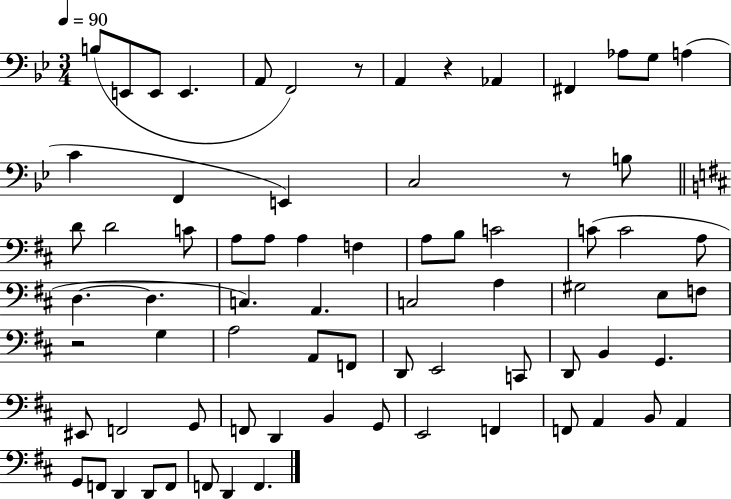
{
  \clef bass
  \numericTimeSignature
  \time 3/4
  \key bes \major
  \tempo 4 = 90
  b8( e,8 e,8 e,4. | a,8 f,2) r8 | a,4 r4 aes,4 | fis,4 aes8 g8 a4( | \break c'4 f,4 e,4) | c2 r8 b8 | \bar "||" \break \key b \minor d'8 d'2 c'8 | a8 a8 a4 f4 | a8 b8 c'2 | c'8( c'2 a8 | \break d4.~ d4. | c4.) a,4. | c2 a4 | gis2 e8 f8 | \break r2 g4 | a2 a,8 f,8 | d,8 e,2 c,8 | d,8 b,4 g,4. | \break eis,8 f,2 g,8 | f,8 d,4 b,4 g,8 | e,2 f,4 | f,8 a,4 b,8 a,4 | \break g,8 f,8 d,4 d,8 f,8 | f,8 d,4 f,4. | \bar "|."
}